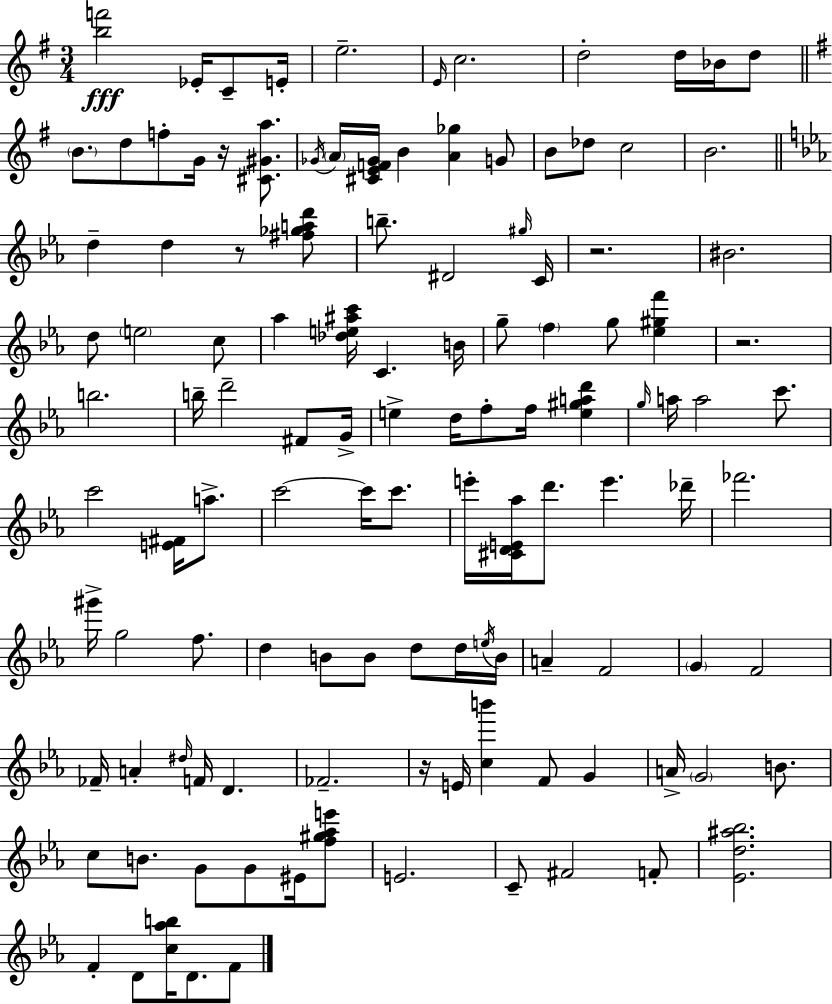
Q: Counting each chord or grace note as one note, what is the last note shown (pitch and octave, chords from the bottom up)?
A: F4